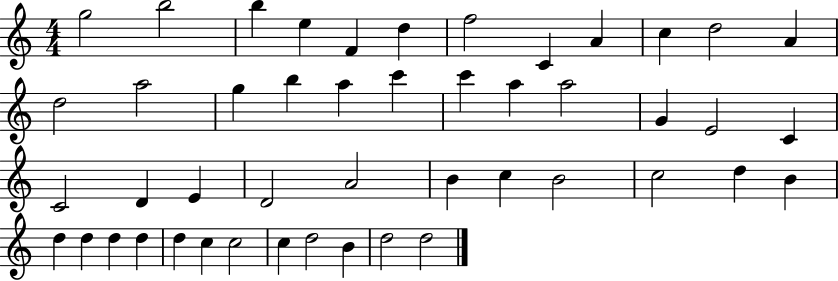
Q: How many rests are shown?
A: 0